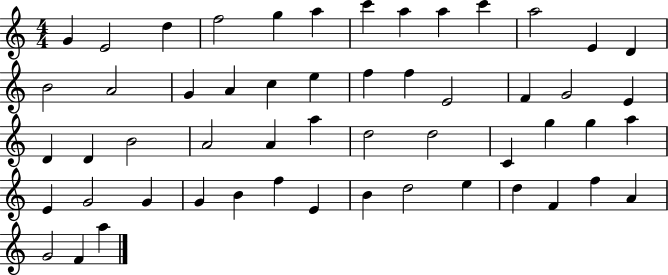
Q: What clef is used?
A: treble